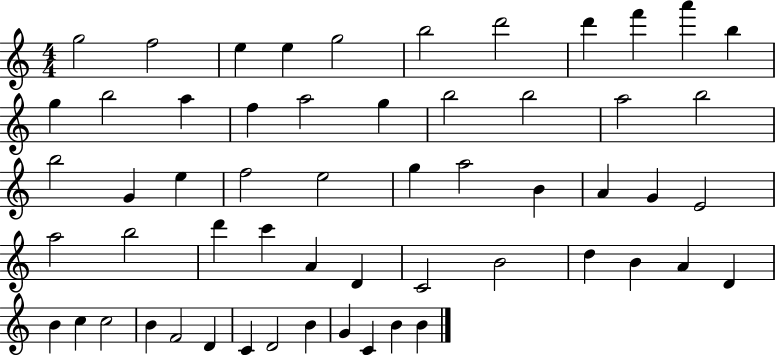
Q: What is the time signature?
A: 4/4